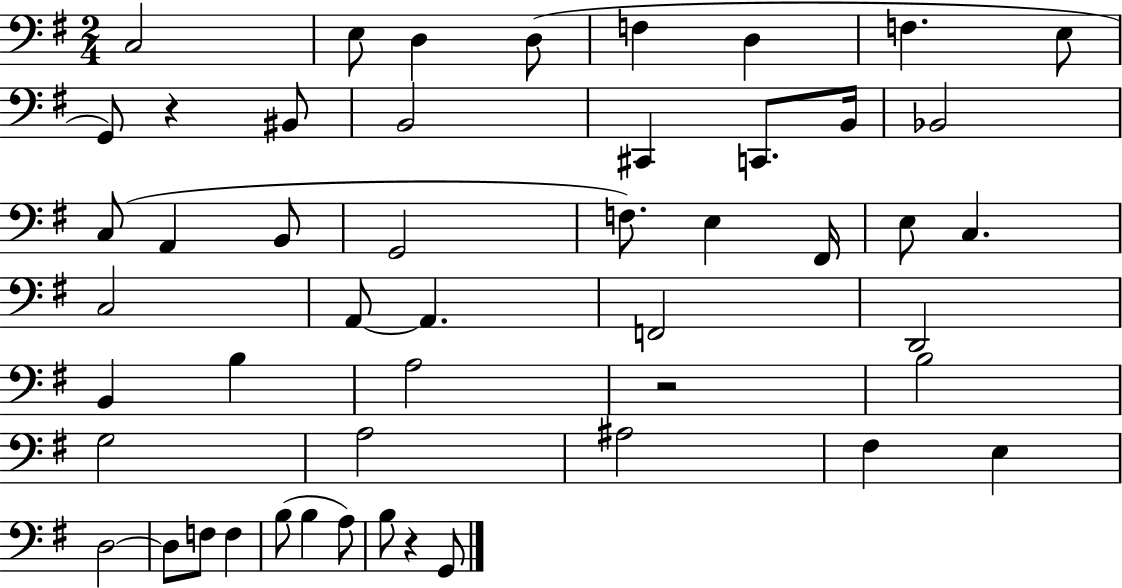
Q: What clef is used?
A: bass